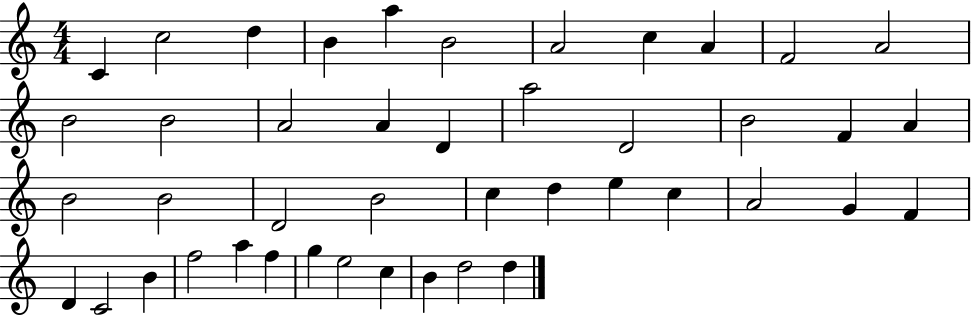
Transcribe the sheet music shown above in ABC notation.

X:1
T:
M:4/4
L:1/8
K:C
C2 c4 d2 | B2 a2 B4 | A4 c2 A2 | F4 A4 |
B4 B4 | A4 A2 D2 | a4 D4 | B4 F2 A2 |
B4 B4 | D4 B4 | c2 d2 e2 c2 | A4 G2 F2 |
D2 C4 B2 | f4 a2 f2 | g2 e4 c2 | B2 d4 d2 |]